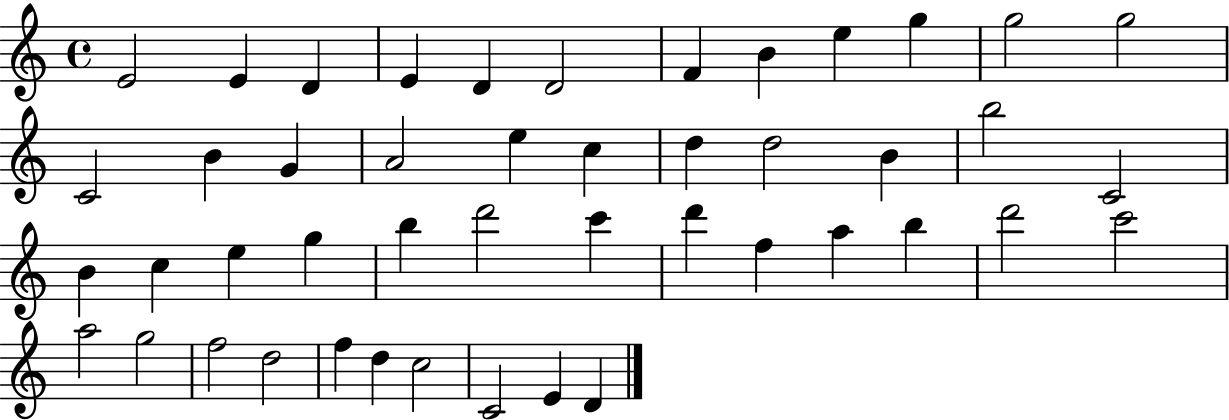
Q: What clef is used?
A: treble